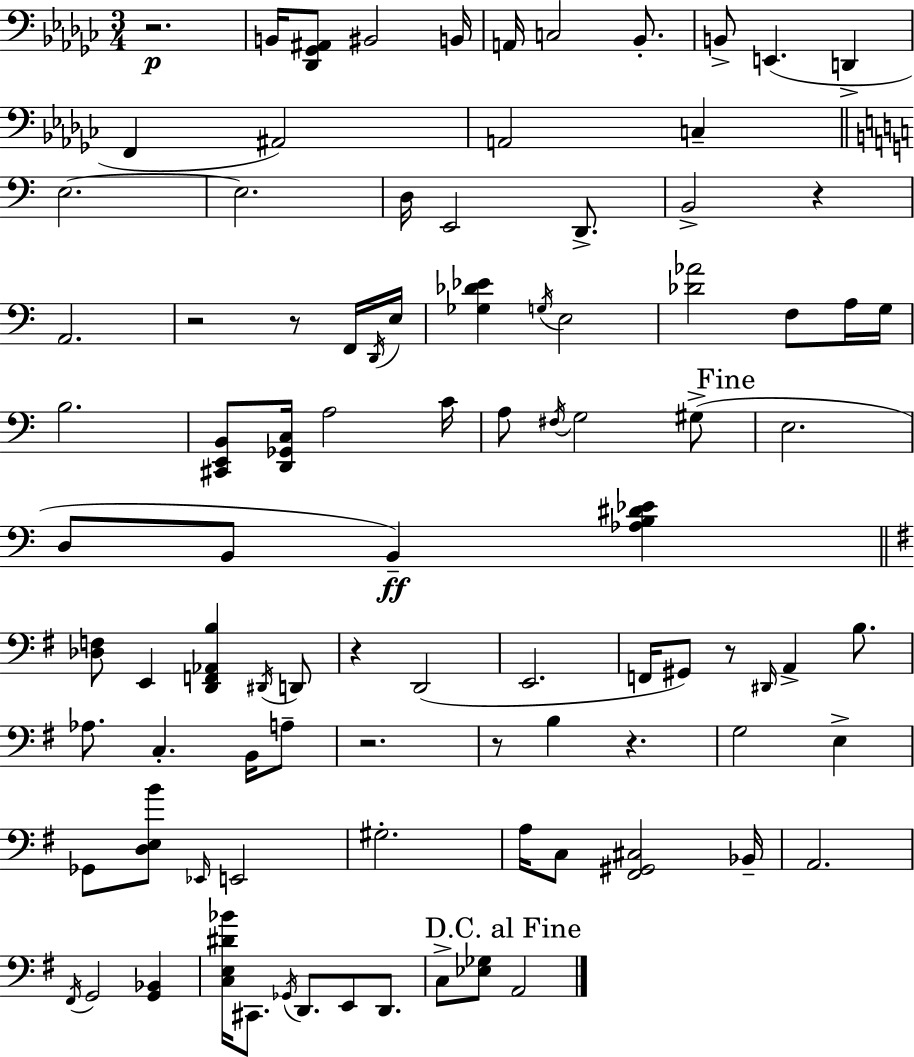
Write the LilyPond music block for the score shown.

{
  \clef bass
  \numericTimeSignature
  \time 3/4
  \key ees \minor
  r2.\p | b,16 <des, ges, ais,>8 bis,2 b,16 | a,16 c2 bes,8.-. | b,8-> e,4.( d,4-> | \break f,4 ais,2) | a,2 c4-- | \bar "||" \break \key a \minor e2.~ | e2. | d16 e,2 d,8.-> | b,2-> r4 | \break a,2. | r2 r8 f,16 \acciaccatura { d,16 } e16 | <ges des' ees'>4 \acciaccatura { g16 } e2 | <des' aes'>2 f8 a16 g16 | \break b2. | <cis, e, b,>8 <d, ges, c>16 a2 c'16 | a8 \acciaccatura { fis16 } g2 gis8->( | \once \override Score.RehearsalMark.break-visibility = #begin-of-line-invisible \once \override Score.RehearsalMark.self-alignment-X = #RIGHT \mark "Fine" e2. | \break d8 b,8 b,4--\ff) <aes b dis' ees'>4 | \bar "||" \break \key e \minor <des f>8 e,4 <d, f, aes, b>4 \acciaccatura { dis,16 } d,8 | r4 d,2( | e,2. | f,16 gis,8) r8 \grace { dis,16 } a,4-> b8. | \break aes8. c4.-. b,16 a8-- | r2. | r8 b4 r4. | g2 e4-> | \break ges,8 <d e b'>8 \grace { ees,16 } e,2 | gis2.-. | a16 c8 <fis, gis, cis>2 bes,16-- | a,2. | \break \acciaccatura { fis,16 } g,2 <g, bes,>4 | <c e dis' bes'>16 cis,8. \acciaccatura { ges,16 } d,8. e,8 d,8. | c8-> <ees ges>8 a,2 | \once \override Score.RehearsalMark.break-visibility = #begin-of-line-invisible \once \override Score.RehearsalMark.self-alignment-X = #RIGHT \mark "D.C. al Fine" \bar "|."
}